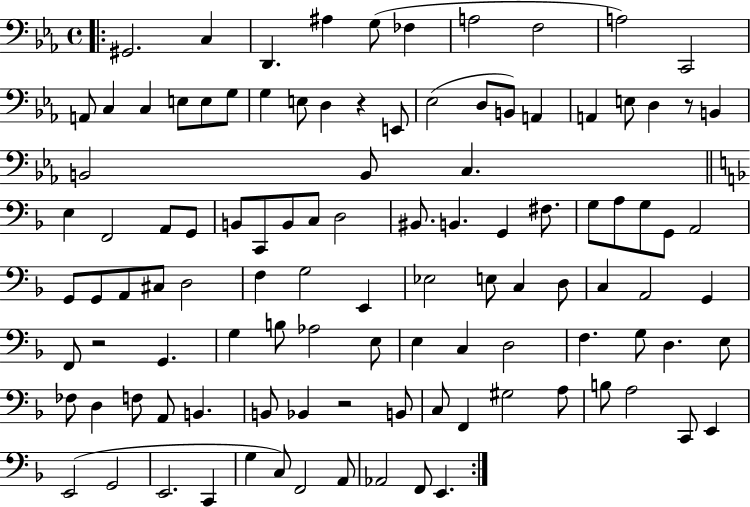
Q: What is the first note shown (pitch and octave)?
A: G#2